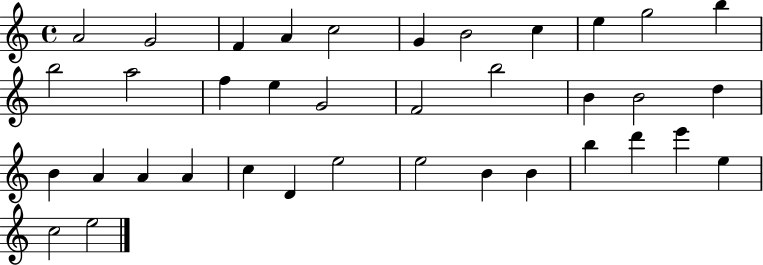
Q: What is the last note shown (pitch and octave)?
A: E5